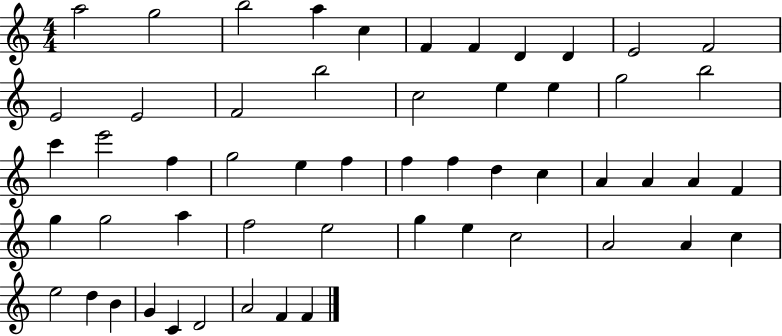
A5/h G5/h B5/h A5/q C5/q F4/q F4/q D4/q D4/q E4/h F4/h E4/h E4/h F4/h B5/h C5/h E5/q E5/q G5/h B5/h C6/q E6/h F5/q G5/h E5/q F5/q F5/q F5/q D5/q C5/q A4/q A4/q A4/q F4/q G5/q G5/h A5/q F5/h E5/h G5/q E5/q C5/h A4/h A4/q C5/q E5/h D5/q B4/q G4/q C4/q D4/h A4/h F4/q F4/q